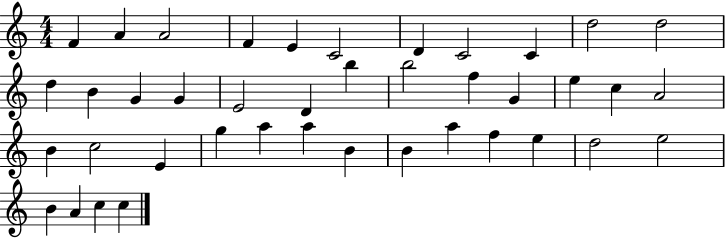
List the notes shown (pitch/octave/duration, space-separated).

F4/q A4/q A4/h F4/q E4/q C4/h D4/q C4/h C4/q D5/h D5/h D5/q B4/q G4/q G4/q E4/h D4/q B5/q B5/h F5/q G4/q E5/q C5/q A4/h B4/q C5/h E4/q G5/q A5/q A5/q B4/q B4/q A5/q F5/q E5/q D5/h E5/h B4/q A4/q C5/q C5/q